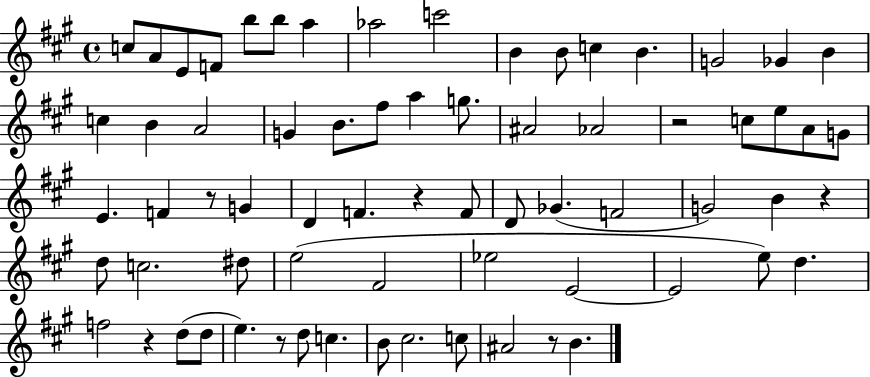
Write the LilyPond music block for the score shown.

{
  \clef treble
  \time 4/4
  \defaultTimeSignature
  \key a \major
  c''8 a'8 e'8 f'8 b''8 b''8 a''4 | aes''2 c'''2 | b'4 b'8 c''4 b'4. | g'2 ges'4 b'4 | \break c''4 b'4 a'2 | g'4 b'8. fis''8 a''4 g''8. | ais'2 aes'2 | r2 c''8 e''8 a'8 g'8 | \break e'4. f'4 r8 g'4 | d'4 f'4. r4 f'8 | d'8 ges'4.( f'2 | g'2) b'4 r4 | \break d''8 c''2. dis''8 | e''2( fis'2 | ees''2 e'2~ | e'2 e''8) d''4. | \break f''2 r4 d''8( d''8 | e''4.) r8 d''8 c''4. | b'8 cis''2. c''8 | ais'2 r8 b'4. | \break \bar "|."
}